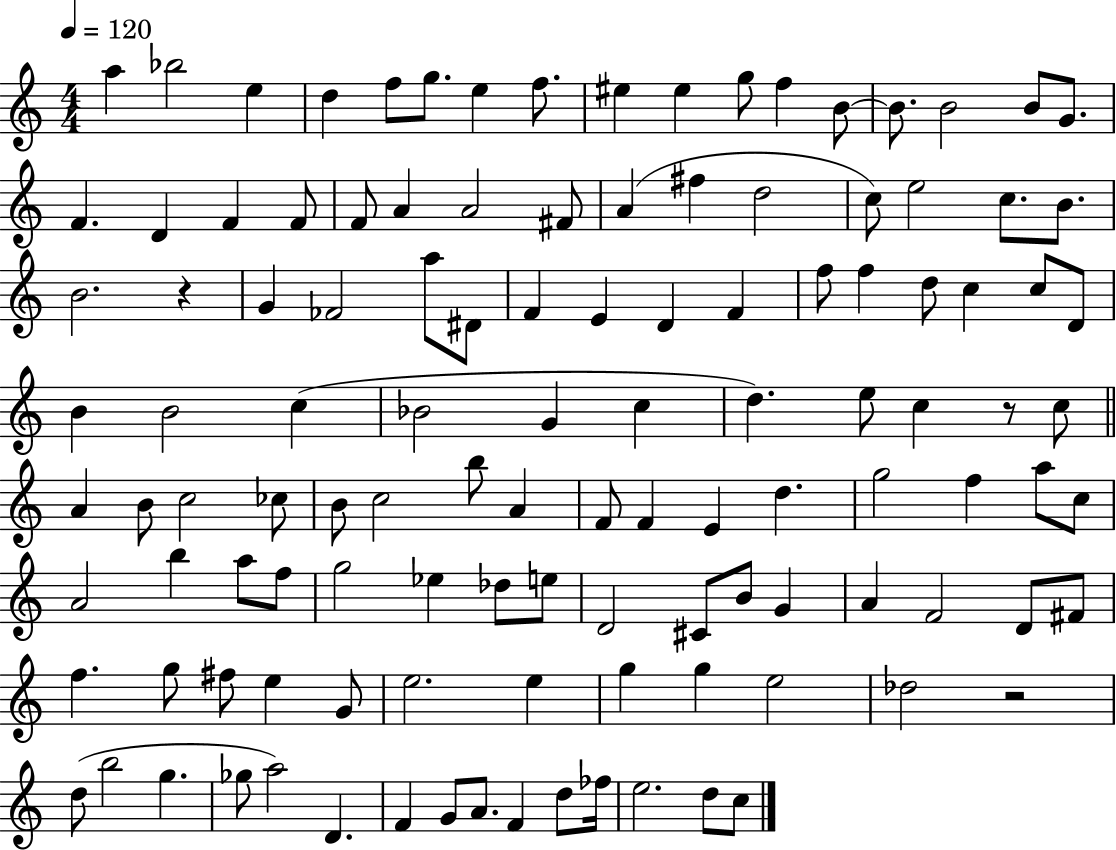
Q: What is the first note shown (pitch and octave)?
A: A5